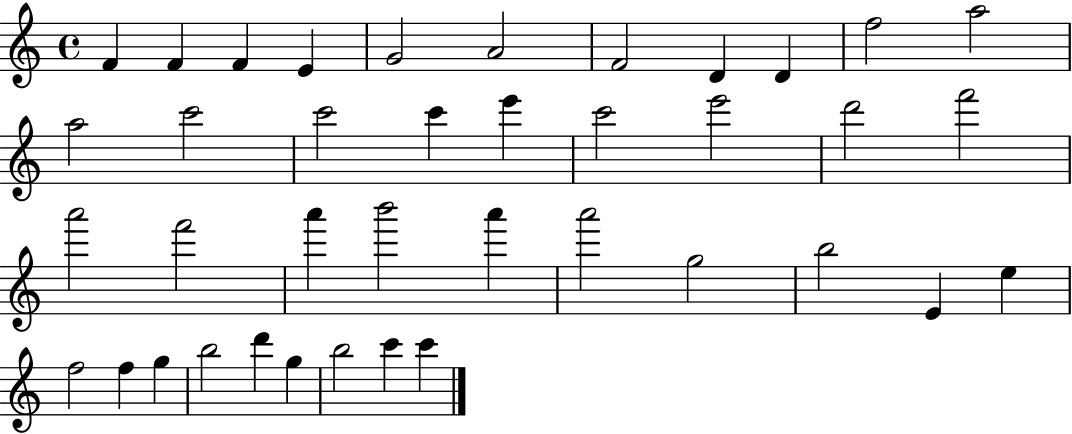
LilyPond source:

{
  \clef treble
  \time 4/4
  \defaultTimeSignature
  \key c \major
  f'4 f'4 f'4 e'4 | g'2 a'2 | f'2 d'4 d'4 | f''2 a''2 | \break a''2 c'''2 | c'''2 c'''4 e'''4 | c'''2 e'''2 | d'''2 f'''2 | \break a'''2 f'''2 | a'''4 b'''2 a'''4 | a'''2 g''2 | b''2 e'4 e''4 | \break f''2 f''4 g''4 | b''2 d'''4 g''4 | b''2 c'''4 c'''4 | \bar "|."
}